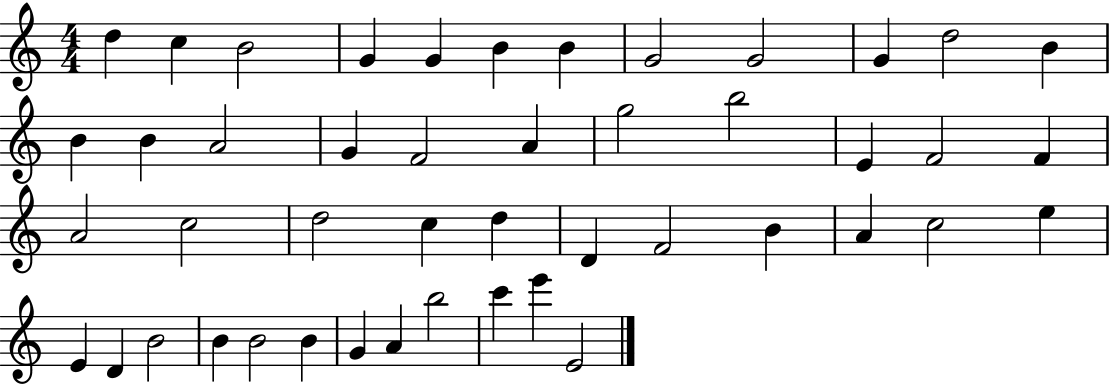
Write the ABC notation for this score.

X:1
T:
M:4/4
L:1/8
K:C
d2 c2 B4 | G2 G2 B2 B2 | G4 G4 | G2 d4 B2 |
B2 B2 A4 | G2 F4 A2 | g4 b4 | E2 F4 F2 |
A4 c4 | d4 c2 d2 | D2 F4 B2 | A2 c4 e2 |
E2 D2 B4 | B2 B4 B2 | G2 A2 b4 | c'2 e'2 E4 |]